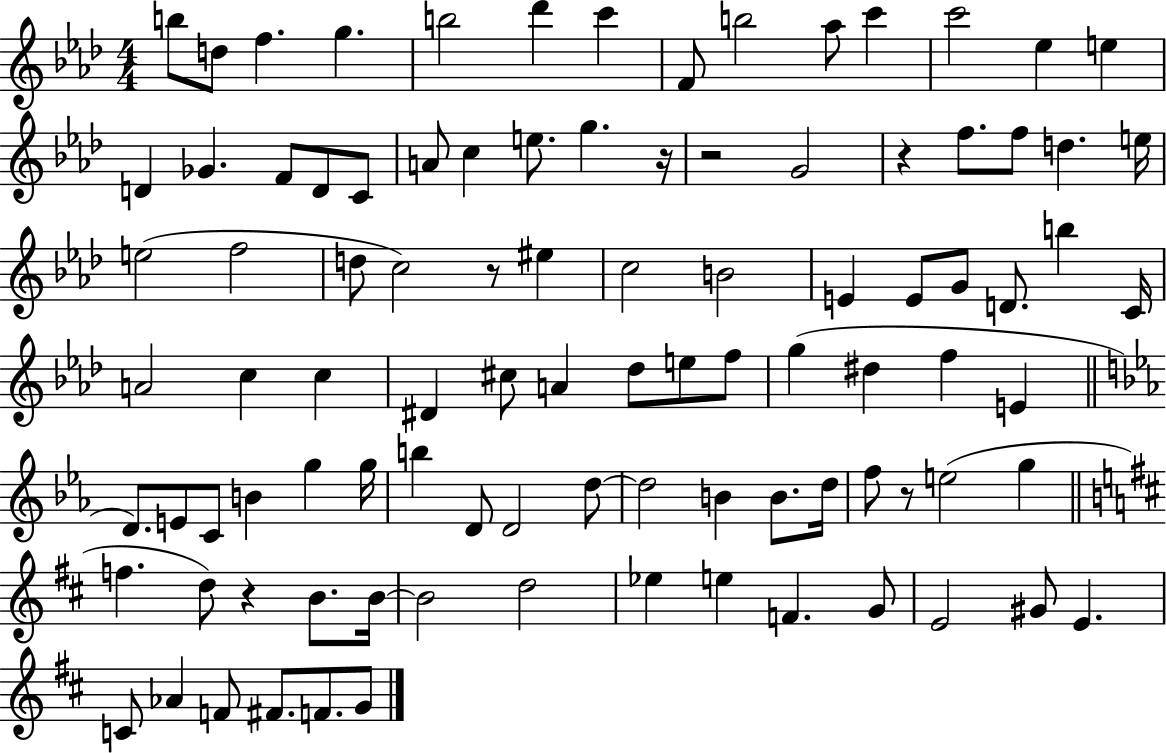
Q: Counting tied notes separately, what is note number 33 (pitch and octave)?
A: E#5